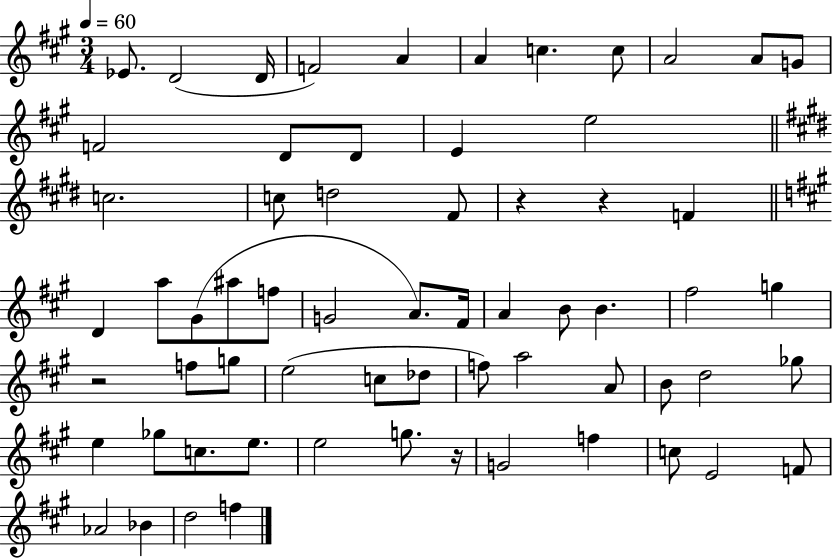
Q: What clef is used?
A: treble